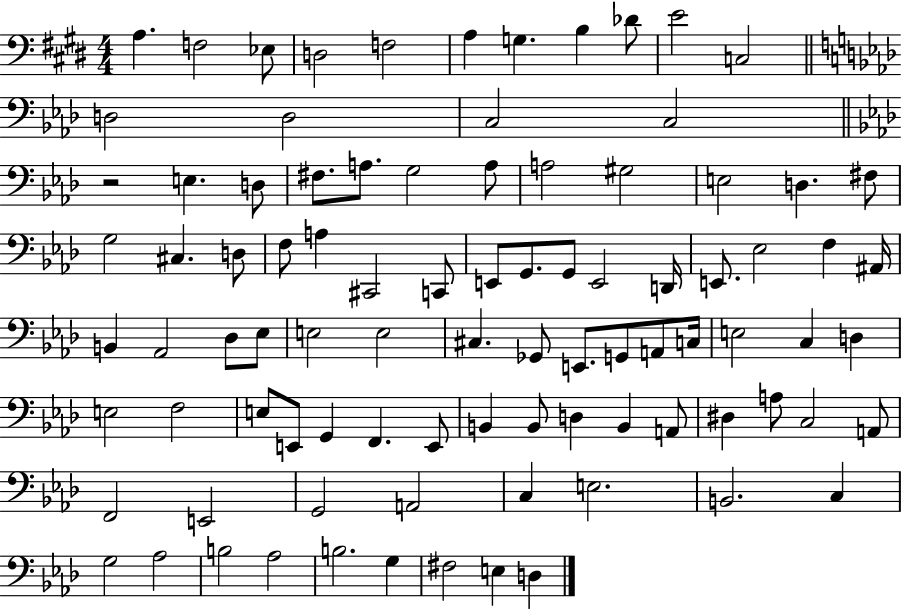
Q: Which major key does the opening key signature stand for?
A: E major